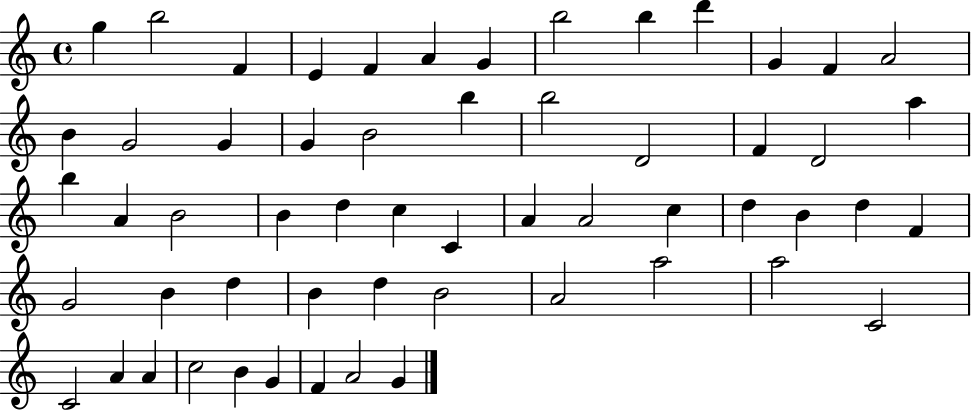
X:1
T:
M:C
L:1/8
K:C
g2 b4 F2 | E2 F2 A2 G2 | b4 b2 d'2 | G2 F2 A4 |
B2 G4 G2 | G2 B4 b2 | b4 D4 | F2 D4 a2 |
b2 A2 B4 | B2 d2 c2 C2 | A2 A4 c2 | d2 B2 d2 F2 |
G4 B2 d2 | B2 d2 B4 | A4 a4 | a4 C4 |
C4 A2 A2 | c4 B2 G2 | F2 A4 G2 |]